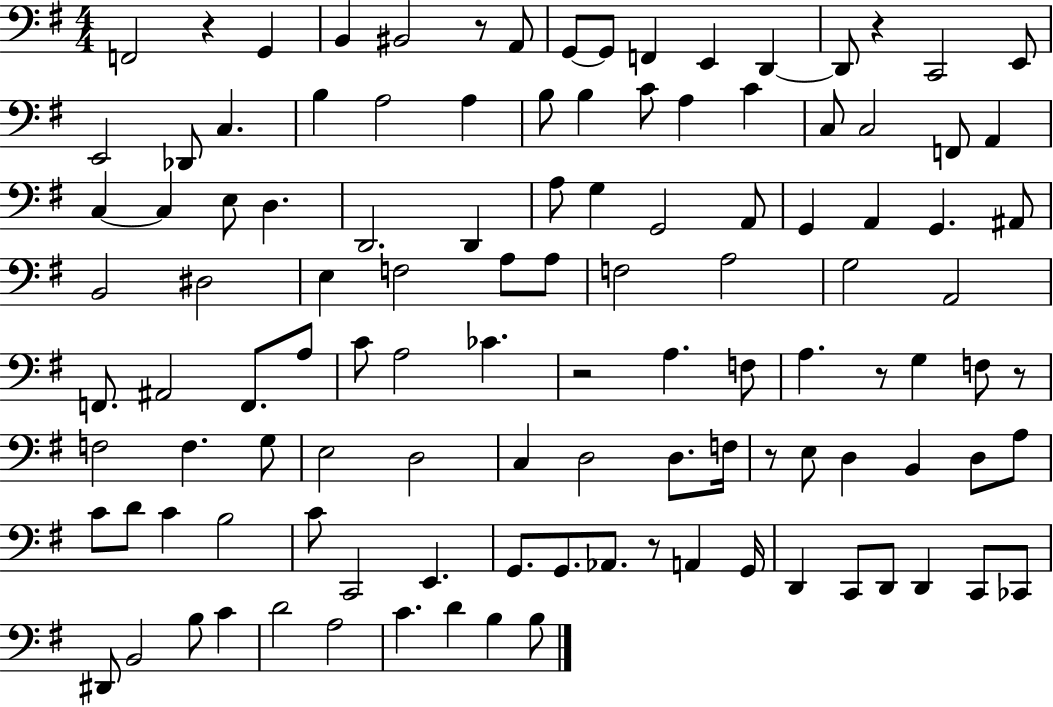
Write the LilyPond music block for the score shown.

{
  \clef bass
  \numericTimeSignature
  \time 4/4
  \key g \major
  f,2 r4 g,4 | b,4 bis,2 r8 a,8 | g,8~ g,8 f,4 e,4 d,4~ | d,8 r4 c,2 e,8 | \break e,2 des,8 c4. | b4 a2 a4 | b8 b4 c'8 a4 c'4 | c8 c2 f,8 a,4 | \break c4~ c4 e8 d4. | d,2. d,4 | a8 g4 g,2 a,8 | g,4 a,4 g,4. ais,8 | \break b,2 dis2 | e4 f2 a8 a8 | f2 a2 | g2 a,2 | \break f,8. ais,2 f,8. a8 | c'8 a2 ces'4. | r2 a4. f8 | a4. r8 g4 f8 r8 | \break f2 f4. g8 | e2 d2 | c4 d2 d8. f16 | r8 e8 d4 b,4 d8 a8 | \break c'8 d'8 c'4 b2 | c'8 c,2 e,4. | g,8. g,8. aes,8. r8 a,4 g,16 | d,4 c,8 d,8 d,4 c,8 ces,8 | \break dis,8 b,2 b8 c'4 | d'2 a2 | c'4. d'4 b4 b8 | \bar "|."
}